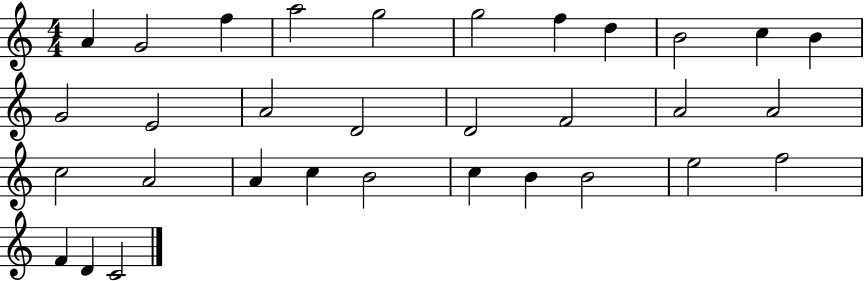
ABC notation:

X:1
T:
M:4/4
L:1/8
K:C
A2 G4 f2 | a4 g4 | g4 f2 d2 | B4 c2 B2 |
G4 E4 | A4 D4 | D4 F4 | A4 A4 |
c4 A4 | A2 c2 B4 | c2 B2 B4 | e4 f4 |
F2 D2 C4 |]